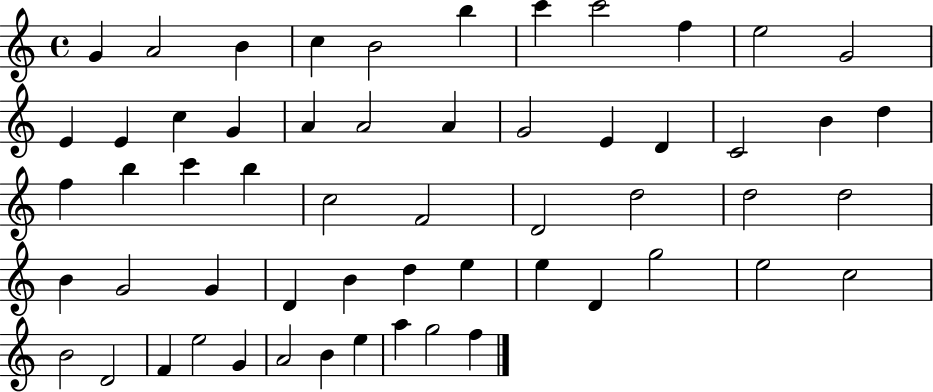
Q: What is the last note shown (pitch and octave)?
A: F5